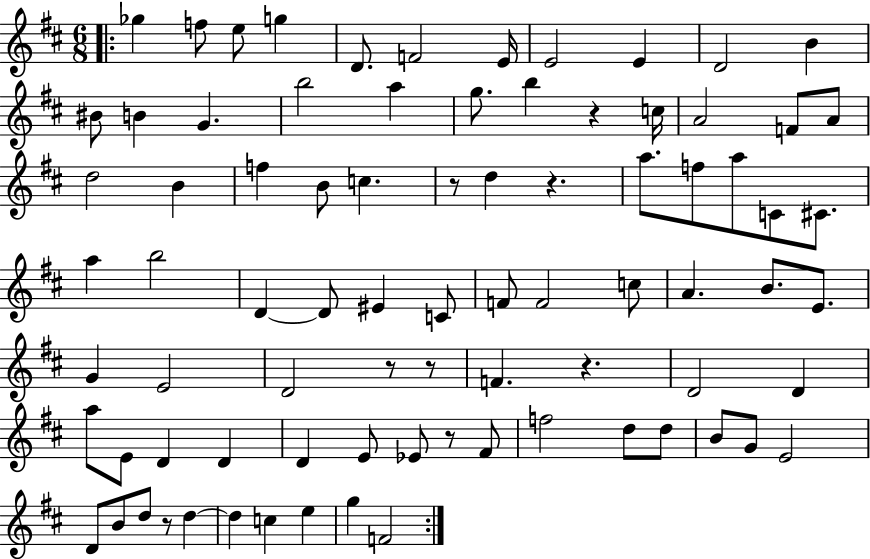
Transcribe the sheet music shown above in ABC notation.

X:1
T:
M:6/8
L:1/8
K:D
|: _g2 =f e =g2 | D3/2 =F4 E/2 | E4 E2 | D4 B2 |
^B =B2 G3 | b4 a2 | g3/2 b2 z2 =c/2 | A4 =F A |
d4 B2 | =f2 B =c3 | z d2 z3 | a3/2 =f a =C ^C3/2 |
a2 b4 | D2- D ^E2 =C | =F =F4 =c | A3 B3/2 E3/2 |
G2 E4 | D4 z z | =F3 z3 | D4 D2 |
a E D2 D2 | D2 E _E z F | =f4 d d | B G E4 |
D B d z d2- | d2 =c2 e2 | g2 =F4 :|